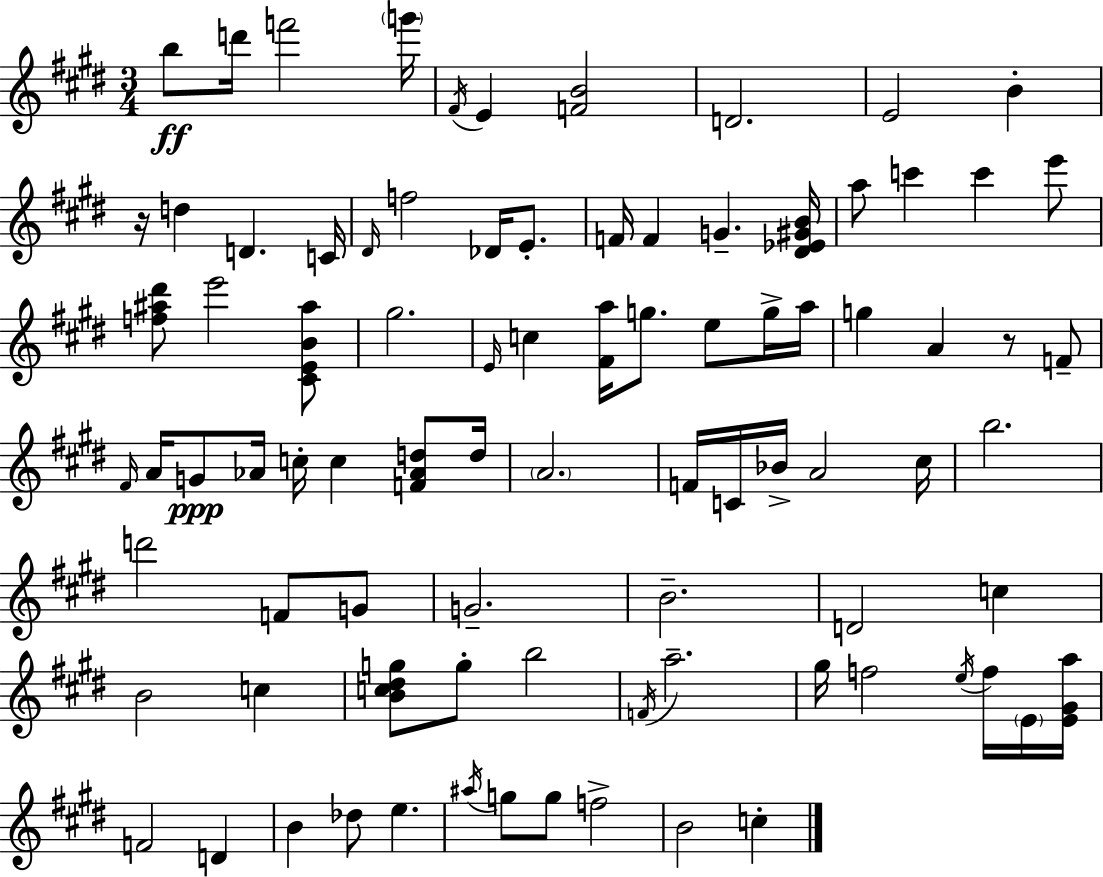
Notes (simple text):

B5/e D6/s F6/h G6/s {F#4/s} E4/q [F4,B4]/h D4/h. E4/h B4/q R/s D5/q D4/q. C4/s {D#4/s} F5/h Db4/s E4/e. F4/s F4/q G4/q. [D#4,Eb4,G#4,B4]/s A5/e C6/q C6/q E6/e [F5,A#5,D#6]/e E6/h [C#4,E4,B4,A#5]/e G#5/h. {E4/s} C5/q [F#4,A5]/s G5/e. E5/e G5/s A5/s G5/q A4/q R/e F4/e {F#4/s} A4/s G4/e Ab4/s C5/s C5/q [F4,Ab4,D5]/e D5/s A4/h. F4/s C4/s Bb4/s A4/h C#5/s B5/h. D6/h F4/e G4/e G4/h. B4/h. D4/h C5/q B4/h C5/q [B4,C5,D#5,G5]/e G5/e B5/h {F4/s} A5/h. G#5/s F5/h {E5/s} F5/s E4/s [E4,G#4,A5]/s F4/h D4/q B4/q Db5/e E5/q. {A#5/s} G5/e G5/e F5/h B4/h C5/q